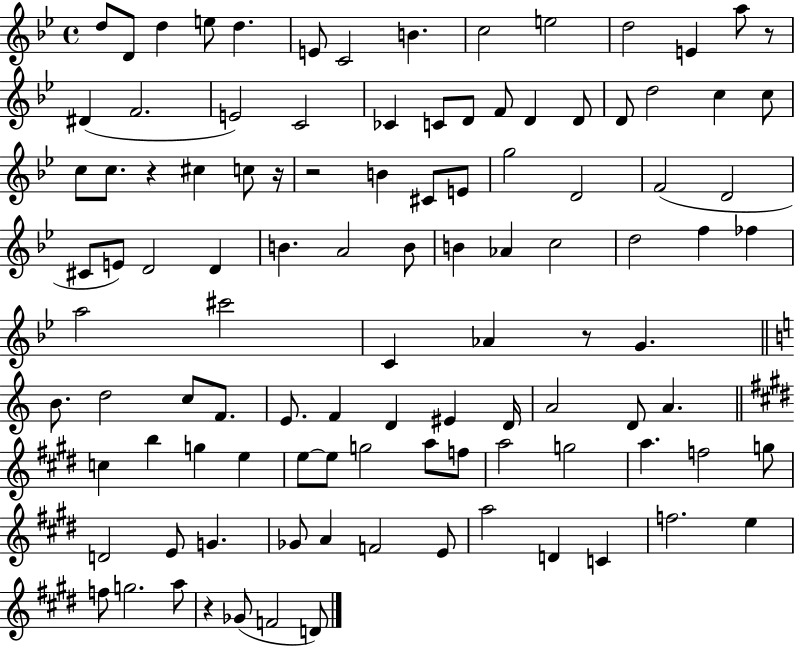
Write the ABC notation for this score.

X:1
T:
M:C
L:1/8
K:Bb
d D d2 =e d3 | =E C4 =B3 | c4 =e4 | d4 =E2 a z |
(^D2 F6 | =E4) C4 | _C2 =C D F D2 D | D d4 c2 c |
c c3/2 z2 ^c2 =c z/2 | z4 =B2 ^C =E | g4 D4 | (F4 D4 |
^C =E) D4 D2 | =B3 A4 =B | =B2 _A2 c4 | d4 f2 _f2 |
a4 ^c'4 | C2 _A2 z G3 ||
K:C
B3/2 d4 c F3/2 | E3/2 F2 D2 ^E2 D/2 | A4 D A3 ||
K:E
=c2 b2 =g2 e2 | e- e =g4 a =f | a4 =g4 | a3 =f4 =g |
=D4 E =G3 | _G A2 =F4 E | a4 =D2 =C2 | =f6 e2 |
=f =g6 a | z2 (_G =F4 =D) |]